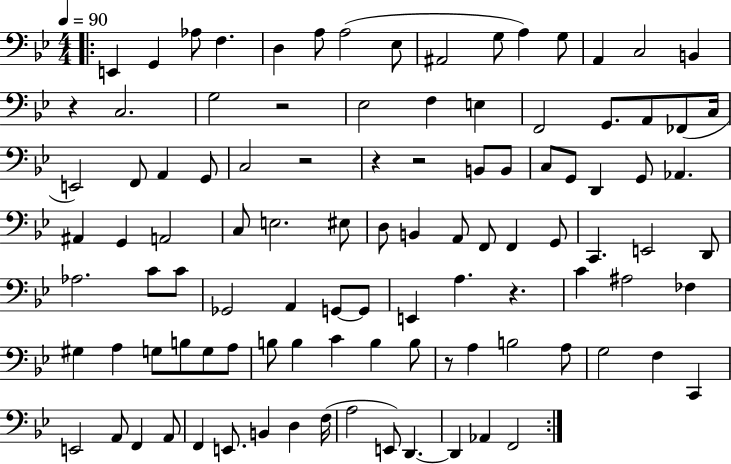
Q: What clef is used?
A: bass